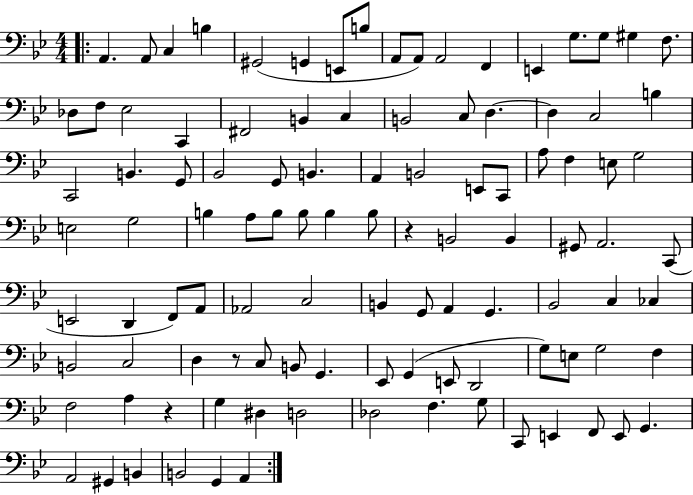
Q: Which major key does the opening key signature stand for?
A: Bb major